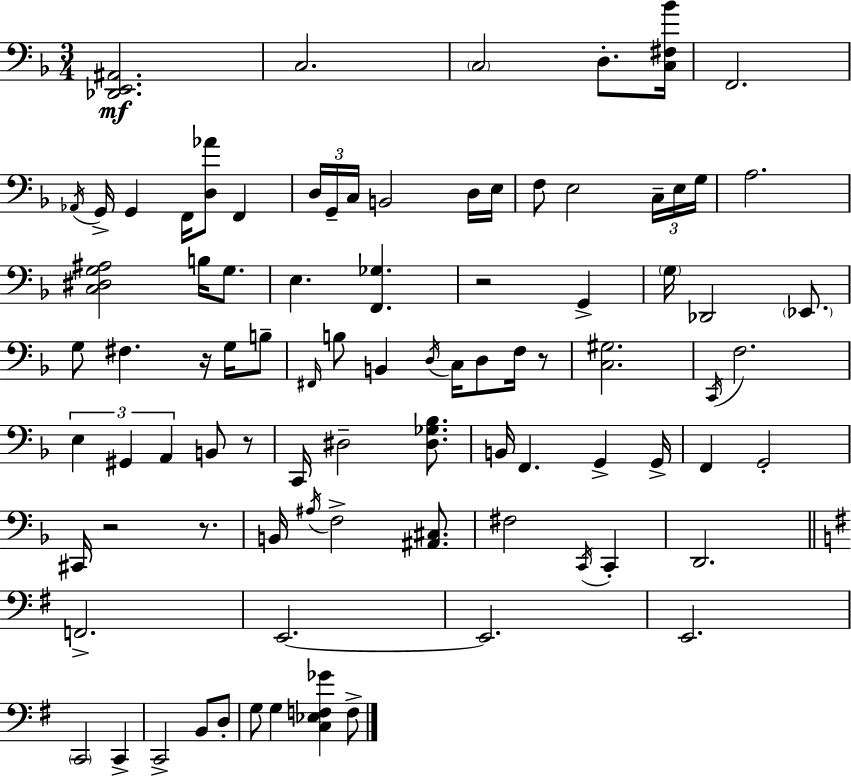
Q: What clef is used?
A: bass